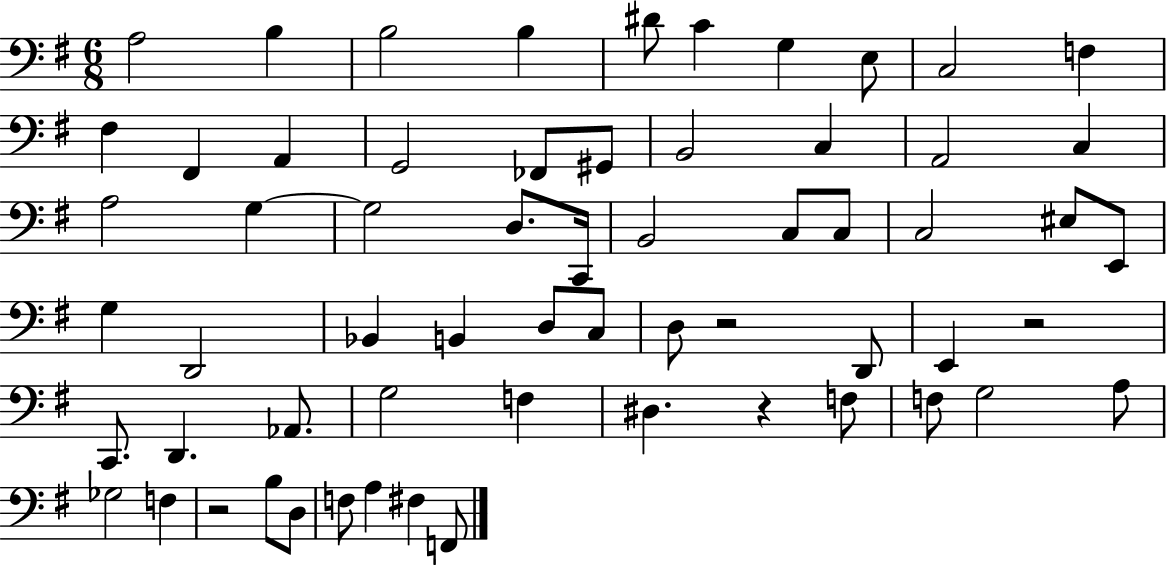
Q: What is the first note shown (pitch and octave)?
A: A3